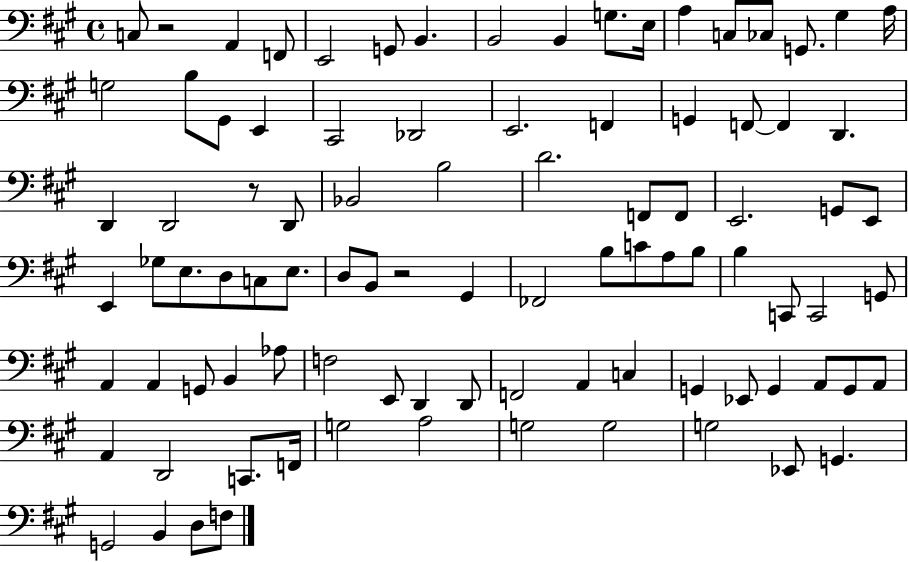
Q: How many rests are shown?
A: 3